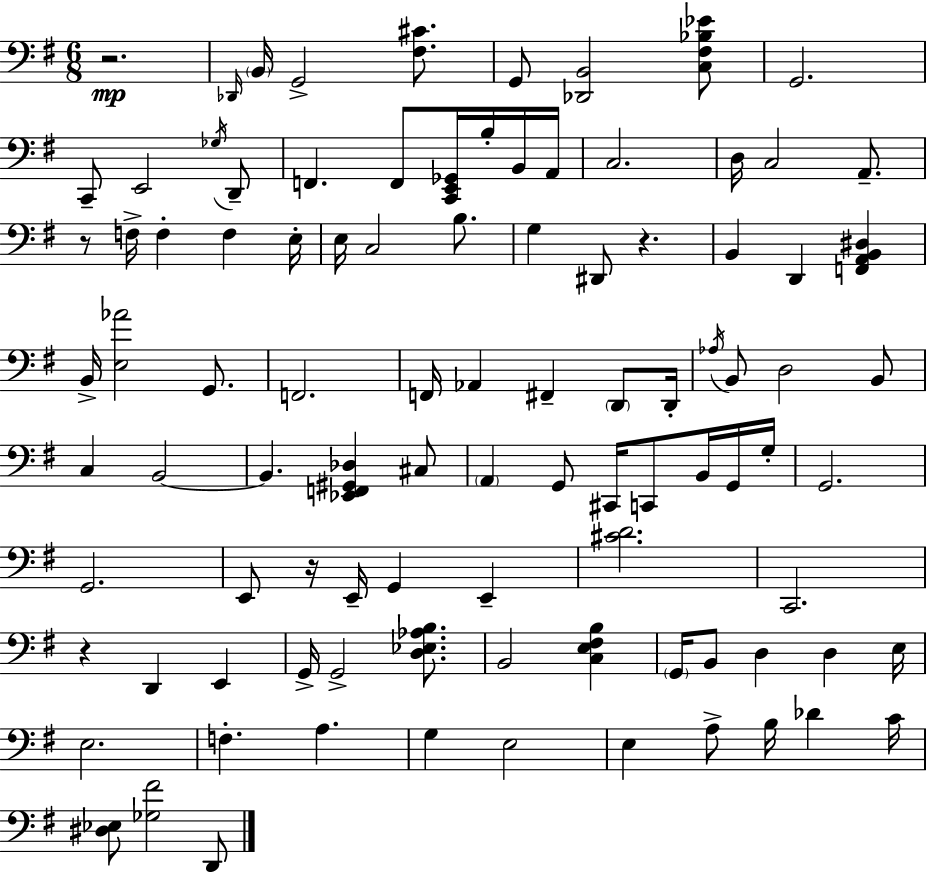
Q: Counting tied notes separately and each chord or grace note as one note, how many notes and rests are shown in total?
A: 97